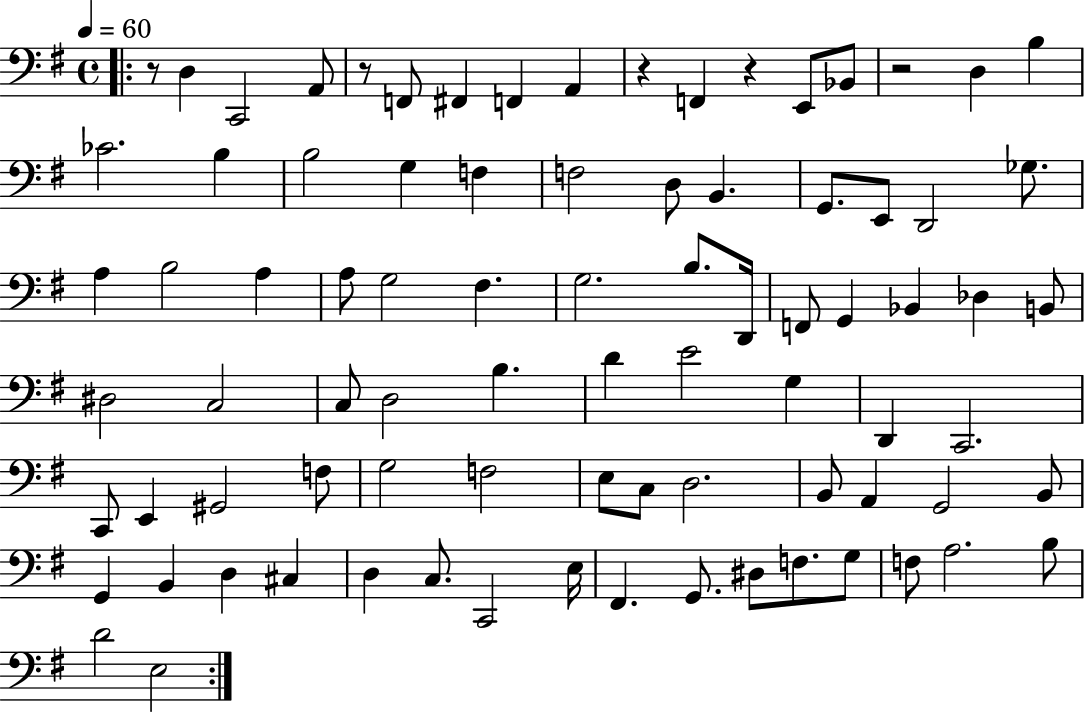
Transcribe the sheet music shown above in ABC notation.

X:1
T:
M:C
L:1/8
Q:1/4=60
K:G clef=bass
|: z D,2 C,,4 A,, | z =F,, ^F,,2 =F,,2 A,,2 | z2 =F,,2 z2 E,, _B,, | z4 D,2 B,2 |
_C6 B,2 | B,4 G,2 =F,2 | =F,4 D, B,,3 | G,,3/2 E,, D,,4 _G,3/2 |
A,2 B,4 A,2 | A, G,4 F,3 | G,6 B,3/2 D,,/2 | =F,, G,,2 _B,,2 _D,2 =B,, |
^D,4 C,4 | C, D,4 B,3 | D2 E4 G,2 | D,,2 C,,6 |
C,, E,,2 ^G,,4 =F, | G,4 =F,4 | E, C, D,6 | B,, A,,2 G,,4 B,, |
G,,2 B,,2 D,2 ^C,2 | D,2 C,3/2 C,,4 E,/2 | F,,3 G,,3/2 ^D, =F,3/2 G, | =F, A,6 B, |
D4 E,4 :|